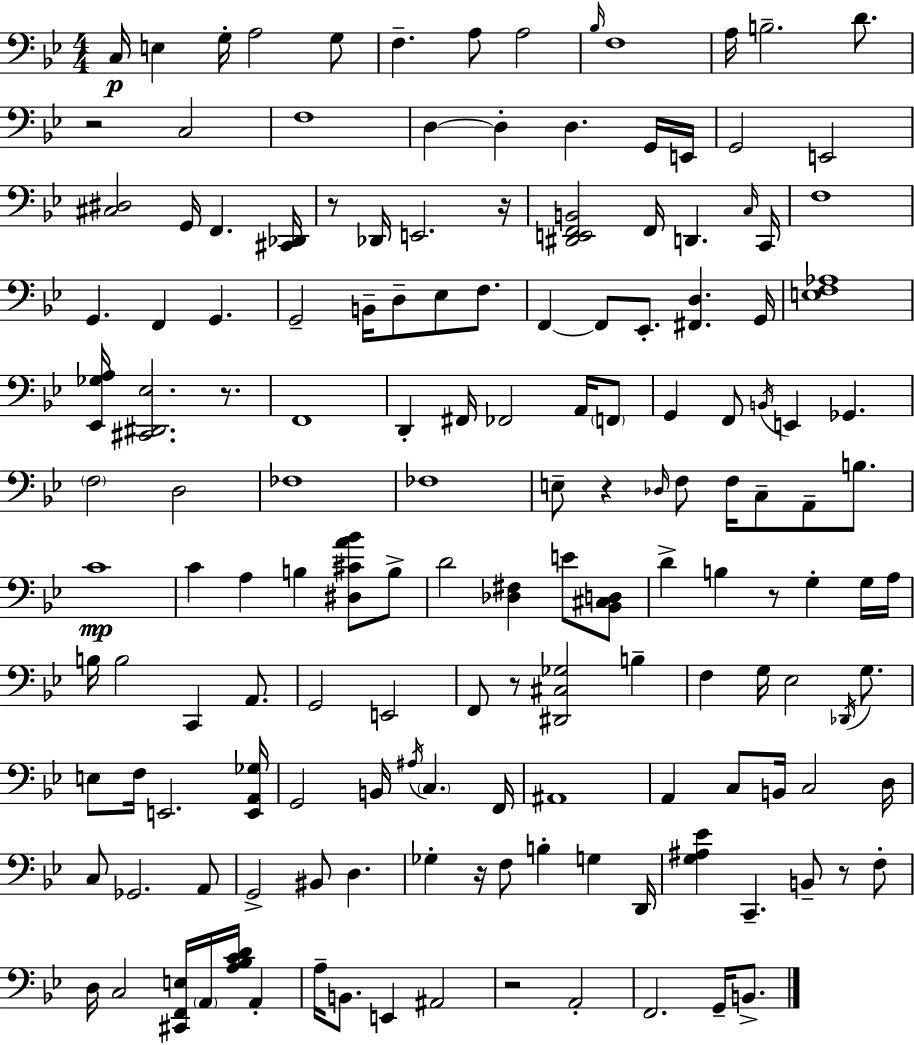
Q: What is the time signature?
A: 4/4